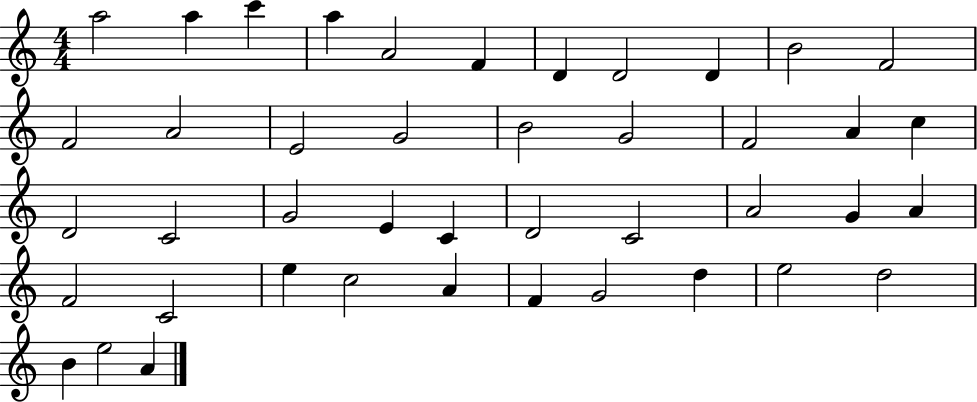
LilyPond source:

{
  \clef treble
  \numericTimeSignature
  \time 4/4
  \key c \major
  a''2 a''4 c'''4 | a''4 a'2 f'4 | d'4 d'2 d'4 | b'2 f'2 | \break f'2 a'2 | e'2 g'2 | b'2 g'2 | f'2 a'4 c''4 | \break d'2 c'2 | g'2 e'4 c'4 | d'2 c'2 | a'2 g'4 a'4 | \break f'2 c'2 | e''4 c''2 a'4 | f'4 g'2 d''4 | e''2 d''2 | \break b'4 e''2 a'4 | \bar "|."
}